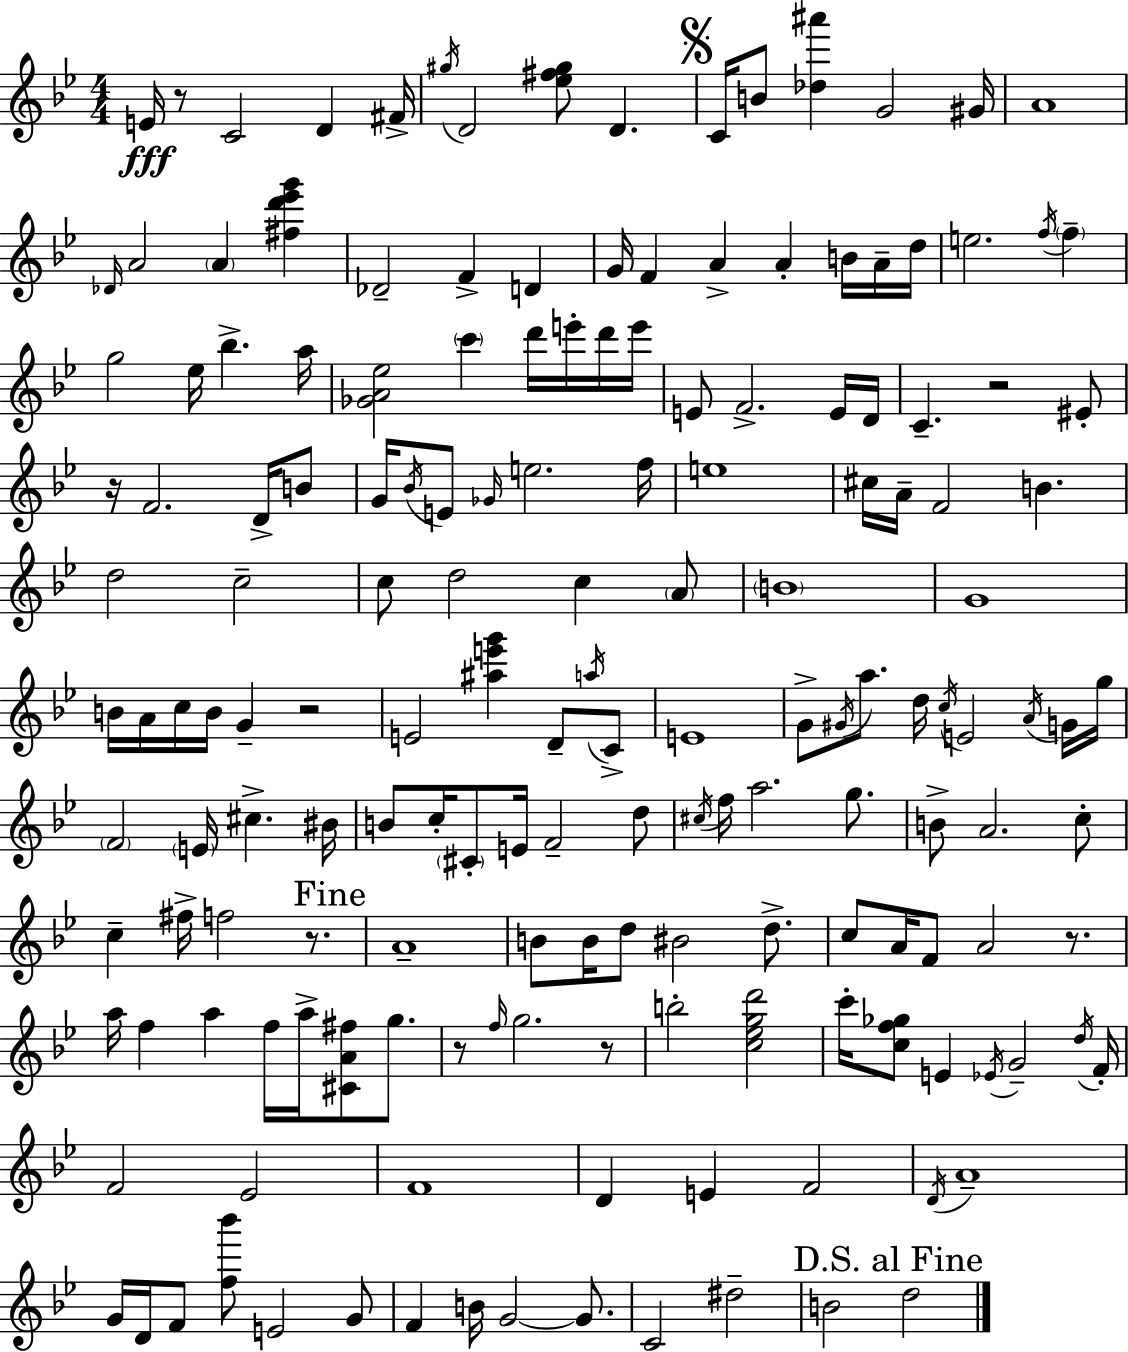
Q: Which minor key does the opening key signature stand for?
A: G minor